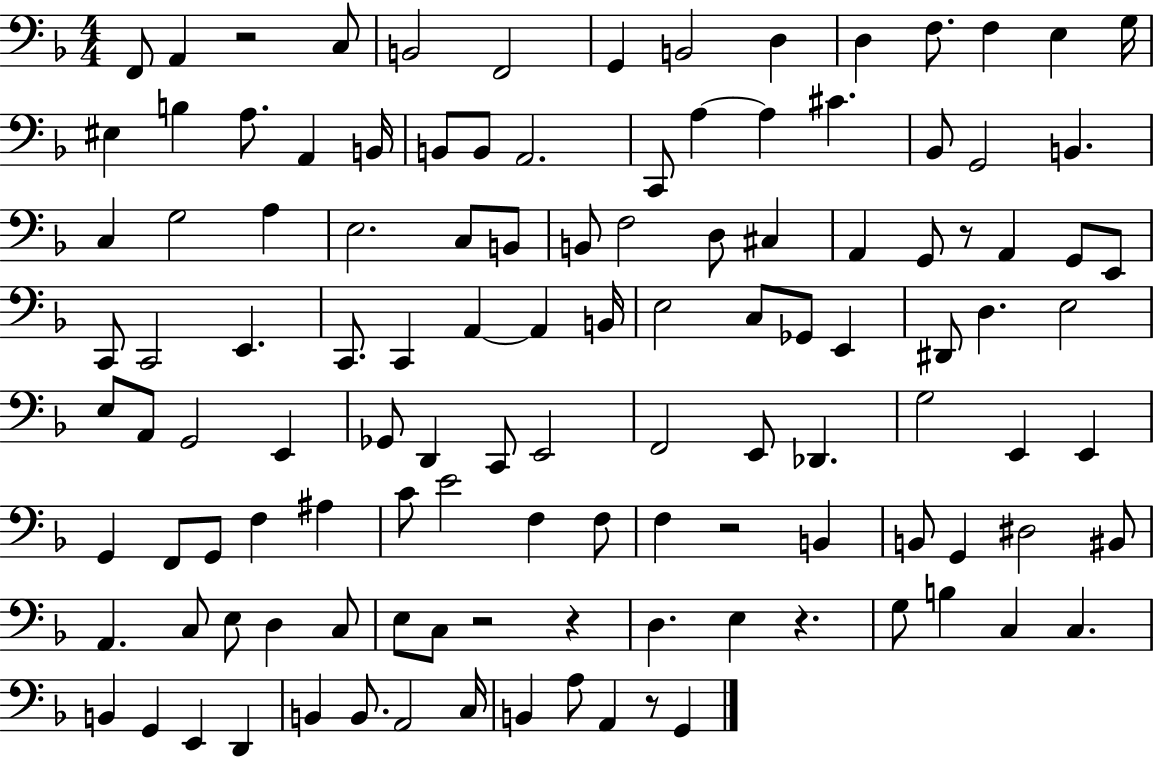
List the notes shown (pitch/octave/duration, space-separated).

F2/e A2/q R/h C3/e B2/h F2/h G2/q B2/h D3/q D3/q F3/e. F3/q E3/q G3/s E#3/q B3/q A3/e. A2/q B2/s B2/e B2/e A2/h. C2/e A3/q A3/q C#4/q. Bb2/e G2/h B2/q. C3/q G3/h A3/q E3/h. C3/e B2/e B2/e F3/h D3/e C#3/q A2/q G2/e R/e A2/q G2/e E2/e C2/e C2/h E2/q. C2/e. C2/q A2/q A2/q B2/s E3/h C3/e Gb2/e E2/q D#2/e D3/q. E3/h E3/e A2/e G2/h E2/q Gb2/e D2/q C2/e E2/h F2/h E2/e Db2/q. G3/h E2/q E2/q G2/q F2/e G2/e F3/q A#3/q C4/e E4/h F3/q F3/e F3/q R/h B2/q B2/e G2/q D#3/h B#2/e A2/q. C3/e E3/e D3/q C3/e E3/e C3/e R/h R/q D3/q. E3/q R/q. G3/e B3/q C3/q C3/q. B2/q G2/q E2/q D2/q B2/q B2/e. A2/h C3/s B2/q A3/e A2/q R/e G2/q